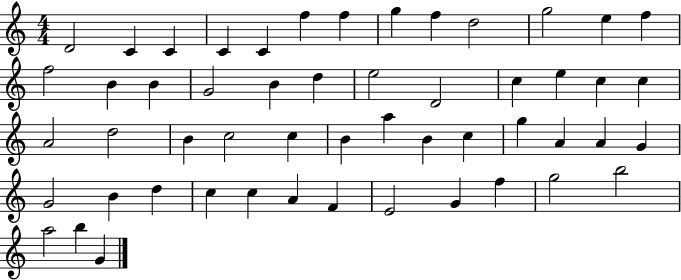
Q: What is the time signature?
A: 4/4